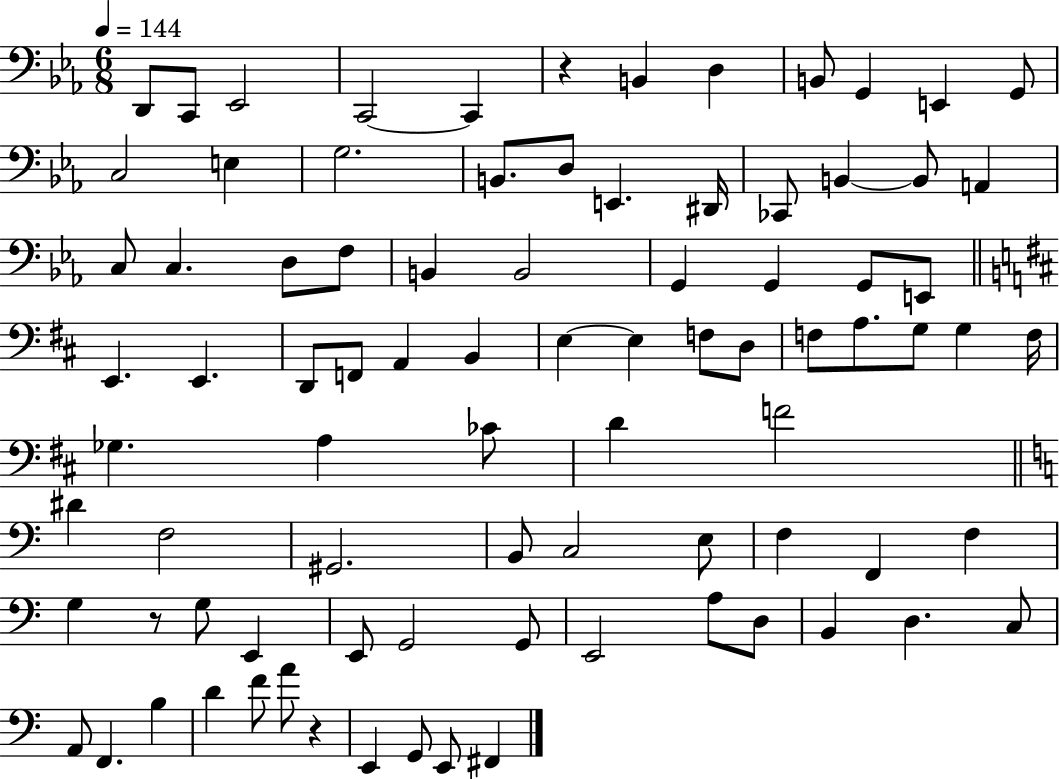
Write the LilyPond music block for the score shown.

{
  \clef bass
  \numericTimeSignature
  \time 6/8
  \key ees \major
  \tempo 4 = 144
  d,8 c,8 ees,2 | c,2~ c,4 | r4 b,4 d4 | b,8 g,4 e,4 g,8 | \break c2 e4 | g2. | b,8. d8 e,4. dis,16 | ces,8 b,4~ b,8 a,4 | \break c8 c4. d8 f8 | b,4 b,2 | g,4 g,4 g,8 e,8 | \bar "||" \break \key d \major e,4. e,4. | d,8 f,8 a,4 b,4 | e4~ e4 f8 d8 | f8 a8. g8 g4 f16 | \break ges4. a4 ces'8 | d'4 f'2 | \bar "||" \break \key c \major dis'4 f2 | gis,2. | b,8 c2 e8 | f4 f,4 f4 | \break g4 r8 g8 e,4 | e,8 g,2 g,8 | e,2 a8 d8 | b,4 d4. c8 | \break a,8 f,4. b4 | d'4 f'8 a'8 r4 | e,4 g,8 e,8 fis,4 | \bar "|."
}